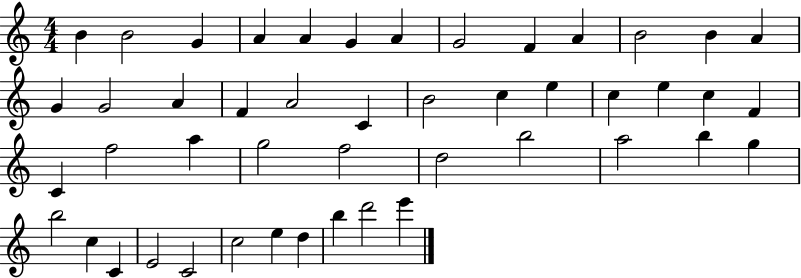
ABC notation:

X:1
T:
M:4/4
L:1/8
K:C
B2 B4 G2 | A2 A2 G2 A2 | G4 F2 A2 | B4 B2 A2 |
G2 G4 A2 | F2 A4 C2 | B4 c2 e2 | c2 e2 c2 F2 |
C2 f4 a2 | g4 f4 | d4 b4 | a4 b2 g2 |
b4 c2 C2 | E4 C4 | c4 e2 d2 | b2 d'4 e'2 |]